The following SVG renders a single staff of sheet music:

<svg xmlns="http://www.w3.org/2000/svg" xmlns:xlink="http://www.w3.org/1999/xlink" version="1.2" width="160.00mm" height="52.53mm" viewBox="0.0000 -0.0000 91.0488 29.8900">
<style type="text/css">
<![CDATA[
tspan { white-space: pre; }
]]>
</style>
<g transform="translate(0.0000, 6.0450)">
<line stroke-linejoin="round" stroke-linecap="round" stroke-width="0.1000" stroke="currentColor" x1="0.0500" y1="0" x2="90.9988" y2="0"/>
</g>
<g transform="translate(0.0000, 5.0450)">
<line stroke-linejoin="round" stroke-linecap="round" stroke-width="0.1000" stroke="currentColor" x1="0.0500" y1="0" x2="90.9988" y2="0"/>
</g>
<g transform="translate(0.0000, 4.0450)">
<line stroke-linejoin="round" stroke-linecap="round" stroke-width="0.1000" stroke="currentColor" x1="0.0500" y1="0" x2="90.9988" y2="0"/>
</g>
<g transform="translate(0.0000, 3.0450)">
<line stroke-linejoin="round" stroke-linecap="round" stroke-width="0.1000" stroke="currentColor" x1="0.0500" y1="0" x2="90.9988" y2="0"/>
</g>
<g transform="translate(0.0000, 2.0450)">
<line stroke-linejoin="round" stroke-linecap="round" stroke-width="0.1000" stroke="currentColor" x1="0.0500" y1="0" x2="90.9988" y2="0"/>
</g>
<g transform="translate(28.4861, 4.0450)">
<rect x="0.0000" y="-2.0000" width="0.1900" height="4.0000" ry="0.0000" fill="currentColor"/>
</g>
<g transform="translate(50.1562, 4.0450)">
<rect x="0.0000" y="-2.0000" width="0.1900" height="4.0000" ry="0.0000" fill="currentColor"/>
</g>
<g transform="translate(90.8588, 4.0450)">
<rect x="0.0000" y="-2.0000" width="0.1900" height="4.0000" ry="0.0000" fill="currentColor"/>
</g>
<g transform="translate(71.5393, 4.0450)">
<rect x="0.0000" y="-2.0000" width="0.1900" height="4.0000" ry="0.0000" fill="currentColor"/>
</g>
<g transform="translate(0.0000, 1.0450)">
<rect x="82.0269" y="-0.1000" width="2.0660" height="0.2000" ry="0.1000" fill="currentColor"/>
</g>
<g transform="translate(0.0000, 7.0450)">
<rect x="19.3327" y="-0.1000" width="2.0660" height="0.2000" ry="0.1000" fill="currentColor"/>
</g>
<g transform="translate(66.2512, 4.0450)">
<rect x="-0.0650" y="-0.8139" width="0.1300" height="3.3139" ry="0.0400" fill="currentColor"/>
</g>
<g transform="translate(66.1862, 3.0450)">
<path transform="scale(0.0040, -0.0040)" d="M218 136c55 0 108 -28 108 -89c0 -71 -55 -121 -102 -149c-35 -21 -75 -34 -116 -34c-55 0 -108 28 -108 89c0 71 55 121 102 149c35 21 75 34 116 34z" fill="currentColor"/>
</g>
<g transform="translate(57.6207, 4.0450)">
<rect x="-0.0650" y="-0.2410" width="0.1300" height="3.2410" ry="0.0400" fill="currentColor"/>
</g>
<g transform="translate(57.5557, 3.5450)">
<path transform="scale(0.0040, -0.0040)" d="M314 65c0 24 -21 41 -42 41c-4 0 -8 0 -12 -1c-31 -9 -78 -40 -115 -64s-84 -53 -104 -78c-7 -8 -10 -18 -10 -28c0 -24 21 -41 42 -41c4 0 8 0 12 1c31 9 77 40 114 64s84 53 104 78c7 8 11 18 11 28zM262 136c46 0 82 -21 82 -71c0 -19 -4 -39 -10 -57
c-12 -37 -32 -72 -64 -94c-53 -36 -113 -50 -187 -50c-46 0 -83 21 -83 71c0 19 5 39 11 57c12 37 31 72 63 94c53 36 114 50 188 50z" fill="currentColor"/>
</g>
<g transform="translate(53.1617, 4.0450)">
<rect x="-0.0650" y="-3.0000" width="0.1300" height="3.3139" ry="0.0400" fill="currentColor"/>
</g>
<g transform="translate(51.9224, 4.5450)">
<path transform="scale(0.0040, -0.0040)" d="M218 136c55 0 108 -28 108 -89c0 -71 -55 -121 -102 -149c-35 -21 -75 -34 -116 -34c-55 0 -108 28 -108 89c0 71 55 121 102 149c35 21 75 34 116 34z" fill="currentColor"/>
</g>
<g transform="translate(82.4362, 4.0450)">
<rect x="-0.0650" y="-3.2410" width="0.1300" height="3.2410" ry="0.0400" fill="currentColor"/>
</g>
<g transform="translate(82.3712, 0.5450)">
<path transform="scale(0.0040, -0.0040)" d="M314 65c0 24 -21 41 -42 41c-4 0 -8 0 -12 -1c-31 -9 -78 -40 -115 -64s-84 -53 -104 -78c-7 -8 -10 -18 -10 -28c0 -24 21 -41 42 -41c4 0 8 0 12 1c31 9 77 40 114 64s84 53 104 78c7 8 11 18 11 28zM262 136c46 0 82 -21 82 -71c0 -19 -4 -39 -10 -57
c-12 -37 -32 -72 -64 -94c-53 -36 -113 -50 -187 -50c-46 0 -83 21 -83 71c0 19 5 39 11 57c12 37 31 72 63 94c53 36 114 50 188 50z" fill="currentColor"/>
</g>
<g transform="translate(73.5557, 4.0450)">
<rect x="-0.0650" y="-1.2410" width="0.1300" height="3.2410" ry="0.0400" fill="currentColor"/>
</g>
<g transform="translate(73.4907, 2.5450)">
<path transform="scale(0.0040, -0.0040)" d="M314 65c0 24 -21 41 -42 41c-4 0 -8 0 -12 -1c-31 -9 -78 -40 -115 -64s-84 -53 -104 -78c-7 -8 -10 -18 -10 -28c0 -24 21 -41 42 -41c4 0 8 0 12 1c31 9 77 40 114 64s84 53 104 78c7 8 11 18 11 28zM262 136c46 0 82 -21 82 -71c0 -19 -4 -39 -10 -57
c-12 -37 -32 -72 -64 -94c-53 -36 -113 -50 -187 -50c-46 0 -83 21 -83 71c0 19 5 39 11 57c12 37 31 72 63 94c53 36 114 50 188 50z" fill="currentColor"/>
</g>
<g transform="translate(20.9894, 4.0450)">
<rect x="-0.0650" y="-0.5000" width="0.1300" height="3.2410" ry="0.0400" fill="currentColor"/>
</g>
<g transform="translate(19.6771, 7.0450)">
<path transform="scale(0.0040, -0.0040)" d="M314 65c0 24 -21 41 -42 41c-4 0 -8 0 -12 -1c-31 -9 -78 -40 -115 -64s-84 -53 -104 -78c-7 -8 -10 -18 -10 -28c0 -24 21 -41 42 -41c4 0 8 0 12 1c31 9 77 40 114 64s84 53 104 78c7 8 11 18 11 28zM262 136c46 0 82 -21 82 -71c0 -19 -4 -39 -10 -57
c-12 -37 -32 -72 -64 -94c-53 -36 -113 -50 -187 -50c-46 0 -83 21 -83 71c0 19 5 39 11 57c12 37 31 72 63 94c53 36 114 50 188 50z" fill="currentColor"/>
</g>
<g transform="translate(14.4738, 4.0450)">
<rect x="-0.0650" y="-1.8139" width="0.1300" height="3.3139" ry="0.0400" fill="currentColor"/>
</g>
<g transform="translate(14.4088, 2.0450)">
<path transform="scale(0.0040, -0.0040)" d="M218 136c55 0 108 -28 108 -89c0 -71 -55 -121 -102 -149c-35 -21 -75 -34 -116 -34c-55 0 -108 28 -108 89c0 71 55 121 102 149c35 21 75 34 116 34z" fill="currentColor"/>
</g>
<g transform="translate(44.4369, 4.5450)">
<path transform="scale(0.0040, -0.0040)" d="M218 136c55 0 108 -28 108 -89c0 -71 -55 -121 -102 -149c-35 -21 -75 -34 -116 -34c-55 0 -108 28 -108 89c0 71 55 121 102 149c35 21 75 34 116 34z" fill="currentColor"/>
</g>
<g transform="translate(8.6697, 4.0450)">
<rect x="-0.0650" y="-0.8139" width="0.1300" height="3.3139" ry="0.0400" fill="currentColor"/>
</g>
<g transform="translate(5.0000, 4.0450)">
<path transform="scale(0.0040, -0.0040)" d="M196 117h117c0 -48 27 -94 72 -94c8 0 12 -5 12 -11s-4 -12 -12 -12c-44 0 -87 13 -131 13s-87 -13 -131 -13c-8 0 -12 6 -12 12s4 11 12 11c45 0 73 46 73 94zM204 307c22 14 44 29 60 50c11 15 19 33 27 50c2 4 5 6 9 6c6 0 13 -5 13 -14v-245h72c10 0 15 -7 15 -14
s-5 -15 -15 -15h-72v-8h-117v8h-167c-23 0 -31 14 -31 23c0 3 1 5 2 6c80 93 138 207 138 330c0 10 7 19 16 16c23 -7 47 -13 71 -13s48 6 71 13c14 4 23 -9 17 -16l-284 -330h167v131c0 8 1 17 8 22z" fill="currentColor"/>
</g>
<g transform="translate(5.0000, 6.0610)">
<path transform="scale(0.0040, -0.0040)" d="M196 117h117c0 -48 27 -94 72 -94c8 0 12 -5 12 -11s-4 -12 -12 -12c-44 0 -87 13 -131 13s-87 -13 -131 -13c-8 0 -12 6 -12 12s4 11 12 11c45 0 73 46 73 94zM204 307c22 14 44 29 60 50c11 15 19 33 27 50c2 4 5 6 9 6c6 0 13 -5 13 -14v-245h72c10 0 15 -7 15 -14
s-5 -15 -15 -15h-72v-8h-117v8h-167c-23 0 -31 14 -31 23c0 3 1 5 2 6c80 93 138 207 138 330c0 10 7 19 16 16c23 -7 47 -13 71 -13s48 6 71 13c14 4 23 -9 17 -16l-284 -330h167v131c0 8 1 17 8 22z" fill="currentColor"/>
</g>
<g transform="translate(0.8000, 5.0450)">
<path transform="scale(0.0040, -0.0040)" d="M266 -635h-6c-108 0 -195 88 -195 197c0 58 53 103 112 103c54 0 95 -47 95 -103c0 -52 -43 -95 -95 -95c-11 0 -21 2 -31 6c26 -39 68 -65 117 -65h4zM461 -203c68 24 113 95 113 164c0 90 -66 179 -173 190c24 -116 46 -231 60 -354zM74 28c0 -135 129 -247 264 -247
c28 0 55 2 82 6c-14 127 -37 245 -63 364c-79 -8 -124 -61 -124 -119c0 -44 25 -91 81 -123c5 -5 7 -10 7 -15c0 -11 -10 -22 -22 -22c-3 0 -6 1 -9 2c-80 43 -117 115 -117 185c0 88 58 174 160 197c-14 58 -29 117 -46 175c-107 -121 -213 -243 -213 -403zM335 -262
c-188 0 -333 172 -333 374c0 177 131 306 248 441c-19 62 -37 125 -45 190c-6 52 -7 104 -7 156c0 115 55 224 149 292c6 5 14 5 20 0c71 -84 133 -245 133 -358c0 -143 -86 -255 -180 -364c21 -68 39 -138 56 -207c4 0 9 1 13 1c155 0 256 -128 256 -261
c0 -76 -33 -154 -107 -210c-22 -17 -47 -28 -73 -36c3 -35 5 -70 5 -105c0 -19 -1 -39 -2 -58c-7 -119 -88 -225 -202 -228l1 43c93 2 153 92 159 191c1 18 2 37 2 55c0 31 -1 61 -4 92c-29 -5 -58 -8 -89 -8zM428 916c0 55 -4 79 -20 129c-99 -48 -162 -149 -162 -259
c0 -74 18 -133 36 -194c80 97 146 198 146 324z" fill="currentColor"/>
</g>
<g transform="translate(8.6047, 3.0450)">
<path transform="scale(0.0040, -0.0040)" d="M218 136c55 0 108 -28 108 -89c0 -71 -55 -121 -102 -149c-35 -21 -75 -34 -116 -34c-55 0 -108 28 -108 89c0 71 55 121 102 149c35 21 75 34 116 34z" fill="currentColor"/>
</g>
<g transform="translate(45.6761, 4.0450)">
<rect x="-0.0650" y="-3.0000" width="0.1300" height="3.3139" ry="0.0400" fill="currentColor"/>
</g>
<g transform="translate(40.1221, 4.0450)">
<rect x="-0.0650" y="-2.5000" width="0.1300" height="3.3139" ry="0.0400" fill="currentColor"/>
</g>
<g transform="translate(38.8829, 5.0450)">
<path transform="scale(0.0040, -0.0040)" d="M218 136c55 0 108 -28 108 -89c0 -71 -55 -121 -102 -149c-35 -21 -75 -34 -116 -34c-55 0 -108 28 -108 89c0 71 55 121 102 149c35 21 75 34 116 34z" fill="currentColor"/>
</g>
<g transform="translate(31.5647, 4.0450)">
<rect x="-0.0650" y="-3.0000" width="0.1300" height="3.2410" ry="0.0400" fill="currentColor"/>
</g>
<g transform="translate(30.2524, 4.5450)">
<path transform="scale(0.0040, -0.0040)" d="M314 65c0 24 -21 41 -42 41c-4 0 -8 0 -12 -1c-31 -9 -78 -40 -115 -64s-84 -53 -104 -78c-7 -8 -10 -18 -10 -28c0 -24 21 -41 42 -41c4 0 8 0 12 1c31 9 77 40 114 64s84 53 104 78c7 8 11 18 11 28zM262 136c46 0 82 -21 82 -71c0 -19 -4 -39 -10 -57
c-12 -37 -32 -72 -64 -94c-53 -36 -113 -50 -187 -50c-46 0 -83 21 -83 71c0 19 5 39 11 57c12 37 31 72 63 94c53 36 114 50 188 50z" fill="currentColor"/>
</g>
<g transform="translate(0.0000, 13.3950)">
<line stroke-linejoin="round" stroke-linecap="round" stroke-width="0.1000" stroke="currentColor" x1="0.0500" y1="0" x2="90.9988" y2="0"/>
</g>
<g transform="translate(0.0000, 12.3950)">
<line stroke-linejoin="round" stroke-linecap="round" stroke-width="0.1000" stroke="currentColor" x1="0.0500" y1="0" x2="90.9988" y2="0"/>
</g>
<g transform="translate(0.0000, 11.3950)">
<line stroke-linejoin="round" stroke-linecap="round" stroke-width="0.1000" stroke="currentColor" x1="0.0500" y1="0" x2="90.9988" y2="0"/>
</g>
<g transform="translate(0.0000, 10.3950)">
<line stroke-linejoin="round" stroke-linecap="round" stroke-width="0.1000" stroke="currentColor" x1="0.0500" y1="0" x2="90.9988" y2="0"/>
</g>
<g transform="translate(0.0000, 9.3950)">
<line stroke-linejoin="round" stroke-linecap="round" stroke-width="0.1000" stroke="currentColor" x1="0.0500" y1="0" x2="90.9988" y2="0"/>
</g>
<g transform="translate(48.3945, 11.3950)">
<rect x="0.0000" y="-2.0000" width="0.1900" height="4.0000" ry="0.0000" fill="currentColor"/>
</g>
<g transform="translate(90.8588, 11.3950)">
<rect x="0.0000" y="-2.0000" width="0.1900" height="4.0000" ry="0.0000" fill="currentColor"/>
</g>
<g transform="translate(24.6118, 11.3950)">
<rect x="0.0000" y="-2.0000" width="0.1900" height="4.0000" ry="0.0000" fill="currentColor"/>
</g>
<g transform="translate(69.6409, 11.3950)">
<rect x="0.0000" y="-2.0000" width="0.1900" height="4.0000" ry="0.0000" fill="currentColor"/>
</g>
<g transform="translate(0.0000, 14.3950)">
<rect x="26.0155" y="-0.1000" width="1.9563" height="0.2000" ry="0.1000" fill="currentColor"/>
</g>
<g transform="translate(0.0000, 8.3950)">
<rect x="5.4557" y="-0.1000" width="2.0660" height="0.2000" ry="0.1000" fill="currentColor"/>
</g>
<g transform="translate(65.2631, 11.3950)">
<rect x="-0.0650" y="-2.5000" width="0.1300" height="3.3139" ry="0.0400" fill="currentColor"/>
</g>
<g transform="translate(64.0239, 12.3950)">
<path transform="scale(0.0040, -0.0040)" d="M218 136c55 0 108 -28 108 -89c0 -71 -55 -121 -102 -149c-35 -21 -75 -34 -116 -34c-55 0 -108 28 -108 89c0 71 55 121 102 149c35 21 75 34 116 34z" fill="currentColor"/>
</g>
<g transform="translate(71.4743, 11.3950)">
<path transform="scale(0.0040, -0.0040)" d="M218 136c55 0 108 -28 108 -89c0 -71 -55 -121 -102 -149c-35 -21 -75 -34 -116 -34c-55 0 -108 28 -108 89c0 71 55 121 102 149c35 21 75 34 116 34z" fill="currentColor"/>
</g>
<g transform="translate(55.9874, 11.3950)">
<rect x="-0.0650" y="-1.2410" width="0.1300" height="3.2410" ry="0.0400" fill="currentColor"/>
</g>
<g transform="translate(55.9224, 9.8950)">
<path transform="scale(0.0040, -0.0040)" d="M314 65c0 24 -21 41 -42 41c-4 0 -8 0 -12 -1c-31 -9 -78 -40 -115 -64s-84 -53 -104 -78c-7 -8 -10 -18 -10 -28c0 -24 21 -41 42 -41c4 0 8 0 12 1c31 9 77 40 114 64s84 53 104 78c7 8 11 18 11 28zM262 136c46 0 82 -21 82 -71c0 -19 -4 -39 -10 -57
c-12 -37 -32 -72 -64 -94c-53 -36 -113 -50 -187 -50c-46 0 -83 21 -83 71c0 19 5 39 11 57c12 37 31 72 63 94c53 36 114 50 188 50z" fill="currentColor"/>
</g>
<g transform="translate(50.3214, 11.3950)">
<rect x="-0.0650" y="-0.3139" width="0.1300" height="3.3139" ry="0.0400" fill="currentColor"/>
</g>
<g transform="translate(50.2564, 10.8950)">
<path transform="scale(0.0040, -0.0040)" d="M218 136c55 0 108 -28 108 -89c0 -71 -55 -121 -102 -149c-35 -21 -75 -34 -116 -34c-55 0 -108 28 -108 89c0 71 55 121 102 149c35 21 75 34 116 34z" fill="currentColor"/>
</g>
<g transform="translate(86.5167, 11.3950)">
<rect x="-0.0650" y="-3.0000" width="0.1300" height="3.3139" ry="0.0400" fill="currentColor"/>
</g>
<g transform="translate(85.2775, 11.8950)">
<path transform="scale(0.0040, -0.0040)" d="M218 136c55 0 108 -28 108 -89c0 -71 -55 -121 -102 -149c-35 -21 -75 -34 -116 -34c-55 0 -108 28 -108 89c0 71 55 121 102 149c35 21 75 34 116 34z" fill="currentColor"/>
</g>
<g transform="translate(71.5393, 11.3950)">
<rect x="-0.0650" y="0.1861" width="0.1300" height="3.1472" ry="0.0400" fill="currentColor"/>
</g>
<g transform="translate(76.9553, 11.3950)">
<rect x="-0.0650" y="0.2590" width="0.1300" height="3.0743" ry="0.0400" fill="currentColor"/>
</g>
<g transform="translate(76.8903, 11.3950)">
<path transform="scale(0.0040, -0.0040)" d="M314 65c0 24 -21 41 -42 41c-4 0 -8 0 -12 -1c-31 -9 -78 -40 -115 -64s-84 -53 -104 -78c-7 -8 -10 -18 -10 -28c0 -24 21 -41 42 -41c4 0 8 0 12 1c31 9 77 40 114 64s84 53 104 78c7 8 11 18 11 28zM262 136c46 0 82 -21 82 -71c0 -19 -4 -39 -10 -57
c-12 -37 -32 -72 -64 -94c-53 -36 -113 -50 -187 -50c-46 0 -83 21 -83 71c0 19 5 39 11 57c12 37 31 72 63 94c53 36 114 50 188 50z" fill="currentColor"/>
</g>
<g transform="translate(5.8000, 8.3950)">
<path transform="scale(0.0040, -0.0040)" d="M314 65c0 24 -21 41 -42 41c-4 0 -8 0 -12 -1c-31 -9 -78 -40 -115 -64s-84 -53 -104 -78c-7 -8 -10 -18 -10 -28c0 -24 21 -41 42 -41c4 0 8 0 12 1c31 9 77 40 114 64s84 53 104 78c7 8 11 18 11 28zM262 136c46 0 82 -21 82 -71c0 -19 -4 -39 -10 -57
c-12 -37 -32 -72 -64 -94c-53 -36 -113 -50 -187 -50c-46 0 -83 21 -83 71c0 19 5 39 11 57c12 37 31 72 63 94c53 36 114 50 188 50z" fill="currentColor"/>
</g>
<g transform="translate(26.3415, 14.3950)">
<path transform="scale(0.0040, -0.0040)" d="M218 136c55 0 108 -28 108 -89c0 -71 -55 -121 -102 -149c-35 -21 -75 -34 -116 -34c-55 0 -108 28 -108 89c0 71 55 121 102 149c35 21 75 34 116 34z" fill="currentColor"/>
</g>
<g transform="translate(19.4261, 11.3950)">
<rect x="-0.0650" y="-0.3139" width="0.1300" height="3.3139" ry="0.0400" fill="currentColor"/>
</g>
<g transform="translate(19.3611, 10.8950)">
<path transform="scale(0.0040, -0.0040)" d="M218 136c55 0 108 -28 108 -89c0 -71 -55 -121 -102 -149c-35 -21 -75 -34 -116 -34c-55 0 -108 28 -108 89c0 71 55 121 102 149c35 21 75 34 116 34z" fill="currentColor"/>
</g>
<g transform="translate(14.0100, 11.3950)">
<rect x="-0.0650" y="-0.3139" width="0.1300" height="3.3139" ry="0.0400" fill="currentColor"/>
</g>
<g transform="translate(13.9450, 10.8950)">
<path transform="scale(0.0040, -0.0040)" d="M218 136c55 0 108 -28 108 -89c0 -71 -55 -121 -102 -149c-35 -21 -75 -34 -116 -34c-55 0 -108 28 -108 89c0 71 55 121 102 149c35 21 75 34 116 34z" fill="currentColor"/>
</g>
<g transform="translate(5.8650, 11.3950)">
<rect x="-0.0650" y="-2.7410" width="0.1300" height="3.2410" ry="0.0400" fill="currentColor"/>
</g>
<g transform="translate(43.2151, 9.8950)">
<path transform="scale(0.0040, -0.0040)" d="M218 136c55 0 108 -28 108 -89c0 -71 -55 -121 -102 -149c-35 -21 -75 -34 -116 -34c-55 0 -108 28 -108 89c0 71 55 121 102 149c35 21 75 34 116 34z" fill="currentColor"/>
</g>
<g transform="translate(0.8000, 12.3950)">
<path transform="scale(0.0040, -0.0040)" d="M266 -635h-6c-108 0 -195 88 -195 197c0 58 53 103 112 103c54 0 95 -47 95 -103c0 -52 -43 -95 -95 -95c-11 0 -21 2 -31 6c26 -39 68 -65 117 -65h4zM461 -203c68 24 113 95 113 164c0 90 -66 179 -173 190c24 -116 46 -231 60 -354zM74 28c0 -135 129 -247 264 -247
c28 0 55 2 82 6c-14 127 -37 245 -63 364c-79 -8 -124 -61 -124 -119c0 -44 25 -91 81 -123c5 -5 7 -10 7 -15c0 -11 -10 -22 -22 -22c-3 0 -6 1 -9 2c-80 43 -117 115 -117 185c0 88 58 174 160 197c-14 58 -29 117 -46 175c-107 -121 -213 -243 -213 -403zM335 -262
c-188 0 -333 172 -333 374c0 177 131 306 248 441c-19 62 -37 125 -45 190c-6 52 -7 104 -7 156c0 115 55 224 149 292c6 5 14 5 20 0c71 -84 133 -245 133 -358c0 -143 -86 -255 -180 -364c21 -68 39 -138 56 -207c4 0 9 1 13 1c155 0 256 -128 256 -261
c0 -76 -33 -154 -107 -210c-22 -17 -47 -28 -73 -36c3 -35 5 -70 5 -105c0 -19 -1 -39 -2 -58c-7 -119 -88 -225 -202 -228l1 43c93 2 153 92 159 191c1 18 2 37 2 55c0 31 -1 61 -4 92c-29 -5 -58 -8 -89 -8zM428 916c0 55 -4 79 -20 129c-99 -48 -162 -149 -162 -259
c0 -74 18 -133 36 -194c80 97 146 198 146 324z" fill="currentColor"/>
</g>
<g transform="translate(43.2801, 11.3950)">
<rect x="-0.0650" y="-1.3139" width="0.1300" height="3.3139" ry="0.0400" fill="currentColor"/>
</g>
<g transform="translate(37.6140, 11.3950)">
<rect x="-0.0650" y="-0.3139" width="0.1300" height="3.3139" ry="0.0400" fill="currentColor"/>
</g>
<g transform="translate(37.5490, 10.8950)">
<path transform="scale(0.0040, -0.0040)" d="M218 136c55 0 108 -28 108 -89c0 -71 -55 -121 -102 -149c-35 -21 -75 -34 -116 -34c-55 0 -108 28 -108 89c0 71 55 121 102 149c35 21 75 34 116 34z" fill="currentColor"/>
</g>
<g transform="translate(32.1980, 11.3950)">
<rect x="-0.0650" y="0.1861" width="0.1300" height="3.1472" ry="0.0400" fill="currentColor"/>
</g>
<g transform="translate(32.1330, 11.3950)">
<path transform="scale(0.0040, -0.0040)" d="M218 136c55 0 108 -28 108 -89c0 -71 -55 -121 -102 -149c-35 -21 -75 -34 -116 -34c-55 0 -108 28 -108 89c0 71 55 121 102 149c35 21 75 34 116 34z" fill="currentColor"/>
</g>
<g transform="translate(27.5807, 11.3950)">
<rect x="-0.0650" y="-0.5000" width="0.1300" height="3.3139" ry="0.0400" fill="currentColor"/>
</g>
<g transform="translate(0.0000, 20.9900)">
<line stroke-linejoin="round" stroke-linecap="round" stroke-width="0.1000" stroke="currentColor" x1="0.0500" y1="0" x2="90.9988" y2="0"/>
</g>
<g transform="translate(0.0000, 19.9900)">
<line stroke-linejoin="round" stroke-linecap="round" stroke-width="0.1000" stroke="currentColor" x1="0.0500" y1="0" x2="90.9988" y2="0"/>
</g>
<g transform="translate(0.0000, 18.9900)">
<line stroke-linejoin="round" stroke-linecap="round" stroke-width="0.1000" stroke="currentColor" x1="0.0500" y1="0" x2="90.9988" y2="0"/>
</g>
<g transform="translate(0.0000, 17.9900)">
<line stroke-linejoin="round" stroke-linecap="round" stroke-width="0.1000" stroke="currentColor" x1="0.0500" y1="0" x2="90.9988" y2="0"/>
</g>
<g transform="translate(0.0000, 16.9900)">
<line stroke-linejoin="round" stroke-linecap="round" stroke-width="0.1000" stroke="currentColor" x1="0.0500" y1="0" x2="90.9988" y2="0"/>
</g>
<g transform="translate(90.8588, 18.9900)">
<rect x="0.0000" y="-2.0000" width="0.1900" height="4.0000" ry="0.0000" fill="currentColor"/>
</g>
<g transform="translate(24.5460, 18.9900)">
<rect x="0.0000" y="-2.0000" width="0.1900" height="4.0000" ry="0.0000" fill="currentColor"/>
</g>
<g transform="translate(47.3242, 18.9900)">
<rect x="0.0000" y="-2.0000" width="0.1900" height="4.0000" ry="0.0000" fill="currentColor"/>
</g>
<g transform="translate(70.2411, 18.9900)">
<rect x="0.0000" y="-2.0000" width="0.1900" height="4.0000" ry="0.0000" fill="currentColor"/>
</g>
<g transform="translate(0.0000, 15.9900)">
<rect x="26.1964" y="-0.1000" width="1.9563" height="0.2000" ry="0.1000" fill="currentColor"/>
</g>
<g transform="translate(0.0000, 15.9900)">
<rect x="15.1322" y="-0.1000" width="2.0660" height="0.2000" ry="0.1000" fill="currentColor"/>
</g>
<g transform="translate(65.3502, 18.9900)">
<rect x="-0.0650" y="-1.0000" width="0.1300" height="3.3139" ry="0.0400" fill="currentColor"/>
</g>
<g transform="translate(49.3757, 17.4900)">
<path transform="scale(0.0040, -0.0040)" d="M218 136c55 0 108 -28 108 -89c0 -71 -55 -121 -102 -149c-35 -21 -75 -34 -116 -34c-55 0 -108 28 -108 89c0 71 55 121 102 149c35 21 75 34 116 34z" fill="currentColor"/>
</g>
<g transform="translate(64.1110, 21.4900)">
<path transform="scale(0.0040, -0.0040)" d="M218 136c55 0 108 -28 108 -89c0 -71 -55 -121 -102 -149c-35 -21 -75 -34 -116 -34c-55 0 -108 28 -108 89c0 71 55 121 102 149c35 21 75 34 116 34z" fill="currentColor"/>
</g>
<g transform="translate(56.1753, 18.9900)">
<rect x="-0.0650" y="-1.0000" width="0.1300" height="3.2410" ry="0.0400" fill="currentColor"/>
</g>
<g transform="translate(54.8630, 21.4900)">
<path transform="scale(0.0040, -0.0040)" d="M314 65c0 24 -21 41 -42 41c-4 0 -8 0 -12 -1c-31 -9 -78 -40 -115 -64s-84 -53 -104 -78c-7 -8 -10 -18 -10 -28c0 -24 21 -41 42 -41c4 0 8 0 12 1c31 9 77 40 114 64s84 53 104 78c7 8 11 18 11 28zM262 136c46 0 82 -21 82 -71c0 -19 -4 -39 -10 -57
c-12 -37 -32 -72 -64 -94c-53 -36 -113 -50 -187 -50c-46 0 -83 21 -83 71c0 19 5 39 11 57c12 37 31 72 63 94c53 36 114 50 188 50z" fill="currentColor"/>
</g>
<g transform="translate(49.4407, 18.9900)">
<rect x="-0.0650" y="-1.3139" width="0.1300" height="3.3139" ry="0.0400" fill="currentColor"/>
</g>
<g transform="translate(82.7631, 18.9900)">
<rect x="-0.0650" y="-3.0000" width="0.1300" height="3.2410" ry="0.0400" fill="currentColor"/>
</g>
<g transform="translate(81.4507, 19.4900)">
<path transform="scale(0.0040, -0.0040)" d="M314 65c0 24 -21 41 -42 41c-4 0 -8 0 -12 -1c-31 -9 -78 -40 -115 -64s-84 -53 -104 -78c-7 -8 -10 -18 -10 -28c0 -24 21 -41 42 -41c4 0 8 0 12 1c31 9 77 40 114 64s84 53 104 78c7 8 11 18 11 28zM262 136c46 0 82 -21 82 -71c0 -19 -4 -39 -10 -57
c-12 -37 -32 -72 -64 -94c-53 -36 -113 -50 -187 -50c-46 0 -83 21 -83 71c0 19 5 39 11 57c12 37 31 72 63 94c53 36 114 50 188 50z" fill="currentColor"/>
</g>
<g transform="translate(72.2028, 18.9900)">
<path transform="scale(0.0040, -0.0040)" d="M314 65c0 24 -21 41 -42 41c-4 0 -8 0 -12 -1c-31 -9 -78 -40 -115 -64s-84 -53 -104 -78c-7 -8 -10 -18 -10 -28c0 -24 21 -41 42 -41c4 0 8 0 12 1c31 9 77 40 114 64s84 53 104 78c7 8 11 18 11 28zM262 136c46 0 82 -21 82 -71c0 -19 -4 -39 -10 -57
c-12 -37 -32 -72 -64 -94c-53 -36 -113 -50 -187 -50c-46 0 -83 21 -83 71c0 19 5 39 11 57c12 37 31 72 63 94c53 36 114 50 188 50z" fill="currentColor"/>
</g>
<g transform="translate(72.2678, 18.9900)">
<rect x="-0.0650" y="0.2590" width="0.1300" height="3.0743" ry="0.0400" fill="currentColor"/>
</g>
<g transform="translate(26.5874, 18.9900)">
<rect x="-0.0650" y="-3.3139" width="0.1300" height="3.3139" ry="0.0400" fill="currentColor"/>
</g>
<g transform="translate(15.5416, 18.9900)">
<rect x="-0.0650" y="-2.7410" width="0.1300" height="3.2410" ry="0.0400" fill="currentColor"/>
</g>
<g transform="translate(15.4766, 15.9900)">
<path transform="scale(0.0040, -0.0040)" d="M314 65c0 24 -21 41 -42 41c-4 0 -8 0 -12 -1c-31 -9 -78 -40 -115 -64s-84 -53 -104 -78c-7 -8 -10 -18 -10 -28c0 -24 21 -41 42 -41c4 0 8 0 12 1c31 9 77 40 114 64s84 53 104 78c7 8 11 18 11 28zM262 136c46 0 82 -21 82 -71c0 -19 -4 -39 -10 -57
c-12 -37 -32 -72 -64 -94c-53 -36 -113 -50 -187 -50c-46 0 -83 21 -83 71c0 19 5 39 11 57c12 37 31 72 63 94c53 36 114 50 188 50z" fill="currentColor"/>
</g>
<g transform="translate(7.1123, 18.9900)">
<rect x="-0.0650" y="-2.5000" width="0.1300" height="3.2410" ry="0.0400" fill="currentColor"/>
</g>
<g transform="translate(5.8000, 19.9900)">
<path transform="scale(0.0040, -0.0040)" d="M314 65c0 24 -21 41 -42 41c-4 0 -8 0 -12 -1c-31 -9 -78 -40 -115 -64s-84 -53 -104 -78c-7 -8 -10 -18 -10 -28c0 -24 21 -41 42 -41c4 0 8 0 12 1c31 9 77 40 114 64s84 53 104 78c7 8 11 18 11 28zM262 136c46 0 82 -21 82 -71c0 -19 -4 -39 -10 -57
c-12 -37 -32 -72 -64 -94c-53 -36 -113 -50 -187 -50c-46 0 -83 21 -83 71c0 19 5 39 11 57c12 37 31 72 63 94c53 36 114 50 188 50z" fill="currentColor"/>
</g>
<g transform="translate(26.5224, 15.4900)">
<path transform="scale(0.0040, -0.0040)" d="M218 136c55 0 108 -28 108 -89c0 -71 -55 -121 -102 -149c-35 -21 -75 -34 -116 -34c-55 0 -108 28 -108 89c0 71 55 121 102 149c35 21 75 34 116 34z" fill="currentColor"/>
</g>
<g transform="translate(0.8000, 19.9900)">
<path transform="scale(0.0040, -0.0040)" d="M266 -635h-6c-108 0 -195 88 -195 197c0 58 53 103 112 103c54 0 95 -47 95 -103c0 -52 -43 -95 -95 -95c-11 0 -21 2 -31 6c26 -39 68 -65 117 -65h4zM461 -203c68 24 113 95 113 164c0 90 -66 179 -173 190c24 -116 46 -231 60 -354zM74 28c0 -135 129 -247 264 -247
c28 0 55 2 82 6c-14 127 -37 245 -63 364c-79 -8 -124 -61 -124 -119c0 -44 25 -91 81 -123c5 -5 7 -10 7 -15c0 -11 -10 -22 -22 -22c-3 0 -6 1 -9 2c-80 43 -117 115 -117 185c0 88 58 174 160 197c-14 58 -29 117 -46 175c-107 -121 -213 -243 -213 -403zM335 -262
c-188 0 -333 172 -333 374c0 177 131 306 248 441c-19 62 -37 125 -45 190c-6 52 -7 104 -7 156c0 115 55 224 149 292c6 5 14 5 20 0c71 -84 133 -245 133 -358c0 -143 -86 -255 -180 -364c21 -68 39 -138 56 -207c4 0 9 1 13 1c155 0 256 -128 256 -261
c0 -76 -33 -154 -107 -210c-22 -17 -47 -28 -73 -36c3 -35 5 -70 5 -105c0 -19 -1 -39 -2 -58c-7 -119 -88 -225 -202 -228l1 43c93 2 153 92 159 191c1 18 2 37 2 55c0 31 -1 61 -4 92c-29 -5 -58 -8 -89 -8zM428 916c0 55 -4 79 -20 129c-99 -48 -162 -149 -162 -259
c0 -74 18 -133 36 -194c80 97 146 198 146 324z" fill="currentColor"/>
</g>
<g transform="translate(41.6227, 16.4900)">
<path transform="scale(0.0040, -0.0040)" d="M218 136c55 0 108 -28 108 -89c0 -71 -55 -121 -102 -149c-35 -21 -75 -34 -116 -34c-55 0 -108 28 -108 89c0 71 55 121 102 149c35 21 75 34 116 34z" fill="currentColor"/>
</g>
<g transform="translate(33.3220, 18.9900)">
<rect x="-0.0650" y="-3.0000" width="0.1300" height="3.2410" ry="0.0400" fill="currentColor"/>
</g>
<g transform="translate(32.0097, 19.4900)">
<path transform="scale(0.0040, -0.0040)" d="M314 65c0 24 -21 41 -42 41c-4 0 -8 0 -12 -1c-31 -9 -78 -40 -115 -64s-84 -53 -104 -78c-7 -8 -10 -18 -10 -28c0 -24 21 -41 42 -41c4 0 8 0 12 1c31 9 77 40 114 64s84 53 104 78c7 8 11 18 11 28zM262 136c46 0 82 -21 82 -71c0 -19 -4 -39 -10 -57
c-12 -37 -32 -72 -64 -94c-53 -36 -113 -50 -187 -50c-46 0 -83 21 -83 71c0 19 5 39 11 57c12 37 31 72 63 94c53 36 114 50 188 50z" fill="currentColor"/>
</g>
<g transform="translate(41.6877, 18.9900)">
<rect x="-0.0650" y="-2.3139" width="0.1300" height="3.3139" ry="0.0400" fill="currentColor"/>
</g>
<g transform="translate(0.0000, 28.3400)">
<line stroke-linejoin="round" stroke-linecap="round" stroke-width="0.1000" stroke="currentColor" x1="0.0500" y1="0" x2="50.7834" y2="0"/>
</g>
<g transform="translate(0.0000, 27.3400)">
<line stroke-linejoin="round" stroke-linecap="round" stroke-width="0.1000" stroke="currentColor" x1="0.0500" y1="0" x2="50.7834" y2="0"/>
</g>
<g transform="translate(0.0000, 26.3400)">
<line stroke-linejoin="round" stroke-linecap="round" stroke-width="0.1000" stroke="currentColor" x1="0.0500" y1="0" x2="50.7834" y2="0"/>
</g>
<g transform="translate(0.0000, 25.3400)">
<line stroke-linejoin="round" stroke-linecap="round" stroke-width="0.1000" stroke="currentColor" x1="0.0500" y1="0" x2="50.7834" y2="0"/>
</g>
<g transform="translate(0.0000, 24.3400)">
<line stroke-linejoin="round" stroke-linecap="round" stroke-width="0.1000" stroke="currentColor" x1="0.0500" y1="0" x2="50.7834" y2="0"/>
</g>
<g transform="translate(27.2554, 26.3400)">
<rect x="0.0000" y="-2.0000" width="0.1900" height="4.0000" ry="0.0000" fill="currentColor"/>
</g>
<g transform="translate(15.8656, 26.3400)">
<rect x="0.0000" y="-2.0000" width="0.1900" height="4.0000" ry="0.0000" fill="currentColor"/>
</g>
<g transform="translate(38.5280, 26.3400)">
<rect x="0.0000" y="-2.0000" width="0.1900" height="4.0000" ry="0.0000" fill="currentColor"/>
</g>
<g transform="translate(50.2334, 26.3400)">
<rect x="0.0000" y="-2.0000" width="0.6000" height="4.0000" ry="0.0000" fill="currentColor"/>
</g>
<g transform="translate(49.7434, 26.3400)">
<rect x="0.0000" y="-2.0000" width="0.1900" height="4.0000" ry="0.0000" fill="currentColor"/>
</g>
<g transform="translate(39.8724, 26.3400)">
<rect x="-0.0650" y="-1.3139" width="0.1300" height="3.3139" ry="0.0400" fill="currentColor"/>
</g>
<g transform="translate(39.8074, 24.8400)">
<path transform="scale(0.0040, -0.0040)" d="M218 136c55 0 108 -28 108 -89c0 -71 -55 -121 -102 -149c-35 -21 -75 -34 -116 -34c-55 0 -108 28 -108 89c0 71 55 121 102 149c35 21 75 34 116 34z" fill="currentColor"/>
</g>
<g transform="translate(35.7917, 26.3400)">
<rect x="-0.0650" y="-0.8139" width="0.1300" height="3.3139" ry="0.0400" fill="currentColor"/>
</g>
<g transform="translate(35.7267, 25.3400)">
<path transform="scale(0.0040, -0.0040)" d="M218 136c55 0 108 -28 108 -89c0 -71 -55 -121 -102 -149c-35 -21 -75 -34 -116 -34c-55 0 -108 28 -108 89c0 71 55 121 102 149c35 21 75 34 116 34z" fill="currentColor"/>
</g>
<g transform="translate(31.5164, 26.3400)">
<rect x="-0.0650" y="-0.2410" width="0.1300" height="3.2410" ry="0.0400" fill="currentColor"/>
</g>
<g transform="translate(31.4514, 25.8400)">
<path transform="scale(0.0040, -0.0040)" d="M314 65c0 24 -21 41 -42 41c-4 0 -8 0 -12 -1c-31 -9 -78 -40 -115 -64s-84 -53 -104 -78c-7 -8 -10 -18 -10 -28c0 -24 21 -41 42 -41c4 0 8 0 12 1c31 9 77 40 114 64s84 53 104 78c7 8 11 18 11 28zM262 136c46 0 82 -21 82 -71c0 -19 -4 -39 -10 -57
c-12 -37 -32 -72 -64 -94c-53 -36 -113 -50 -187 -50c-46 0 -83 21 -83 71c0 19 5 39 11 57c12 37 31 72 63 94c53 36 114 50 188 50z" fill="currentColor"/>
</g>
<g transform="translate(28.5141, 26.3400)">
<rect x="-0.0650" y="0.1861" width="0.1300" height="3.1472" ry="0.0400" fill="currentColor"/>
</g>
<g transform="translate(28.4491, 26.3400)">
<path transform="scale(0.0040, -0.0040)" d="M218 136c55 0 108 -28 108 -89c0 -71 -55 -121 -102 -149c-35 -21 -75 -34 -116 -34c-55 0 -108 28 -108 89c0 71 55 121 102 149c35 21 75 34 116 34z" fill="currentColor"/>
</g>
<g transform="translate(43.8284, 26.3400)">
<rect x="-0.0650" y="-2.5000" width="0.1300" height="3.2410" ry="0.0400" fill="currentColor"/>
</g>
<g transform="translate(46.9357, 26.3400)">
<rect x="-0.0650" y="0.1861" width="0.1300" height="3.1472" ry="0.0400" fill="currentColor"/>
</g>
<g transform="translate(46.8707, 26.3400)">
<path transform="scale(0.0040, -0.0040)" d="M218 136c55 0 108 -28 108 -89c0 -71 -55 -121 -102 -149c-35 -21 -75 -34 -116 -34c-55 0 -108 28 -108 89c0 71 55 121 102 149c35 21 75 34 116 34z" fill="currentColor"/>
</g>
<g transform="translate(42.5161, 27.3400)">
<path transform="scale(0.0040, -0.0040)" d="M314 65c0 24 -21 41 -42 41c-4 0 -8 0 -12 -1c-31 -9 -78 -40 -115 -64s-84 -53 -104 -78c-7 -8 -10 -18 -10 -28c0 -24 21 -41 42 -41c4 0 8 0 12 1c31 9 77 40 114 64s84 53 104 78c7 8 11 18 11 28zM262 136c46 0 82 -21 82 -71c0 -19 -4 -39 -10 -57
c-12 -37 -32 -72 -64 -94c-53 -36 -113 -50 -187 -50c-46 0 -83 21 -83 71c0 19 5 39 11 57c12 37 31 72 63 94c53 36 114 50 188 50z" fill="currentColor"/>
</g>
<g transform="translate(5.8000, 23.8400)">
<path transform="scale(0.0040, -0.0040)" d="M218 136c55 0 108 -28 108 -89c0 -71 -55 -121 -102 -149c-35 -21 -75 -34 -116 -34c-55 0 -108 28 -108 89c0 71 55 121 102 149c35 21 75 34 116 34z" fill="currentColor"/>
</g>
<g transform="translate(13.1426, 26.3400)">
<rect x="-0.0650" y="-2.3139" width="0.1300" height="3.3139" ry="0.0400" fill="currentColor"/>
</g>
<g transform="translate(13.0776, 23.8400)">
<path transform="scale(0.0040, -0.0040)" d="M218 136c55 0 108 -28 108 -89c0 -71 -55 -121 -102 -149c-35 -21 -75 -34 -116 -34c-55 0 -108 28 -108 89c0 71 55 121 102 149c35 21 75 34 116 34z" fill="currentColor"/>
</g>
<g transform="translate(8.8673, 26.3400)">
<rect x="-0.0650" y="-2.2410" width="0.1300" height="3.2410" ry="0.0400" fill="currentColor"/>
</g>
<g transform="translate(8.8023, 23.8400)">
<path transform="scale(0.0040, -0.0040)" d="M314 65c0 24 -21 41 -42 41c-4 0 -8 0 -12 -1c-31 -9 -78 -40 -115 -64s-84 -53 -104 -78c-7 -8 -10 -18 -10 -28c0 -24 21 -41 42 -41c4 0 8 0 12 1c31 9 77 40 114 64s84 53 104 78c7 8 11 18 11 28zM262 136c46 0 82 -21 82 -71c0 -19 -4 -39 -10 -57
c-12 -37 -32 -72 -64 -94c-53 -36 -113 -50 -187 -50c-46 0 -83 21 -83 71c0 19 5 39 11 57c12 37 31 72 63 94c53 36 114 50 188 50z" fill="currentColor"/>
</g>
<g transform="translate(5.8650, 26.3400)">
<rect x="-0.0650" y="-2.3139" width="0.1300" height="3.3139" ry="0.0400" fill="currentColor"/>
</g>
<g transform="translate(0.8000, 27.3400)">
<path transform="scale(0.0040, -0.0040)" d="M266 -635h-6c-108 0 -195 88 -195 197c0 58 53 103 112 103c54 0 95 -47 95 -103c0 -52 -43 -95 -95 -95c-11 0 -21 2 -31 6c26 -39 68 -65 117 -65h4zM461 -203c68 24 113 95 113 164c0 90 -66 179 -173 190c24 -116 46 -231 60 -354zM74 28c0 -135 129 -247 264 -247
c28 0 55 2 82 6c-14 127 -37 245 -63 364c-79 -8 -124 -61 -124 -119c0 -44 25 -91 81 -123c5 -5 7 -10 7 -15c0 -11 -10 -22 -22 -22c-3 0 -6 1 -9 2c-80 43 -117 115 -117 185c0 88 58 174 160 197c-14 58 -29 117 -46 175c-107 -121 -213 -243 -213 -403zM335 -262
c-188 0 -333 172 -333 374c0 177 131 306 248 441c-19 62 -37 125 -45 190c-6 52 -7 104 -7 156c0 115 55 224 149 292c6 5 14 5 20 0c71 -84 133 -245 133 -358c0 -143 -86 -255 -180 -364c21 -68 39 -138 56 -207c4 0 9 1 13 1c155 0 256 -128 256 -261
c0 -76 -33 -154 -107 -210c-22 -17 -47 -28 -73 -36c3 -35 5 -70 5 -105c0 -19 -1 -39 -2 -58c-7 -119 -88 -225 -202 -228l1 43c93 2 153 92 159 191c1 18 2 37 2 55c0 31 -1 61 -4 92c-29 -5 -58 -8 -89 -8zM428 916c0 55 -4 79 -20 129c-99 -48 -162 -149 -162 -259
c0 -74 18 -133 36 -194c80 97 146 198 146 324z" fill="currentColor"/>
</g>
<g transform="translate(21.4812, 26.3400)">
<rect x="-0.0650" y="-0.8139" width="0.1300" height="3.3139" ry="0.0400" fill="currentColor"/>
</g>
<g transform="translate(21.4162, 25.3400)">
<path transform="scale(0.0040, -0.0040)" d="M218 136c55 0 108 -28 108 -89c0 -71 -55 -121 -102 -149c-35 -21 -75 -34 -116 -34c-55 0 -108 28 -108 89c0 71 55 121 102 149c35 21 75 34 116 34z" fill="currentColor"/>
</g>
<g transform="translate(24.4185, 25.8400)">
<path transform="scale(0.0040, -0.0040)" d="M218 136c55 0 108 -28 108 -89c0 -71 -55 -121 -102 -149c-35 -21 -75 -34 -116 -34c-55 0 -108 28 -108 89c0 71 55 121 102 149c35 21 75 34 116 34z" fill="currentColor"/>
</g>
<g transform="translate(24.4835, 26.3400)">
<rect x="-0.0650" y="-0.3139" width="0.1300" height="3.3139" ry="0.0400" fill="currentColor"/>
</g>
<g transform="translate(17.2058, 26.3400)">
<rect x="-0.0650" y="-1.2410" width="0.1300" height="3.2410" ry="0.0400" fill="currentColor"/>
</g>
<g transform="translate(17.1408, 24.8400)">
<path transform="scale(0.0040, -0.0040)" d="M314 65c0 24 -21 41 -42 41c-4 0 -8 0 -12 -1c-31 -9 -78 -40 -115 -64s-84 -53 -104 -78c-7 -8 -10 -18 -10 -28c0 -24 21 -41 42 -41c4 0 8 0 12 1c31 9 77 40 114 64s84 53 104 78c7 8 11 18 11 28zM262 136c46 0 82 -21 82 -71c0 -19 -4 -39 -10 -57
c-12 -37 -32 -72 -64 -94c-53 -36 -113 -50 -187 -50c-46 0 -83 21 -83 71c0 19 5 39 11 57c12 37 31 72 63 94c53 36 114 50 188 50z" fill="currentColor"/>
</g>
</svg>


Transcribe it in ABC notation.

X:1
T:
M:4/4
L:1/8
K:C
d2 f2 C4 | A4 G2 A2 | A2 c4 d2 | e4 b4 |
a4 c2 c2 | C2 B2 c2 e2 | c2 e4 G2 | B2 B4 A2 |
G4 a4 | b2 A4 g2 | e2 D4 D2 | B4 A4 |
g2 g4 g2 | e4 d2 c2 | B2 c4 d2 | e2 G4 B2 |]